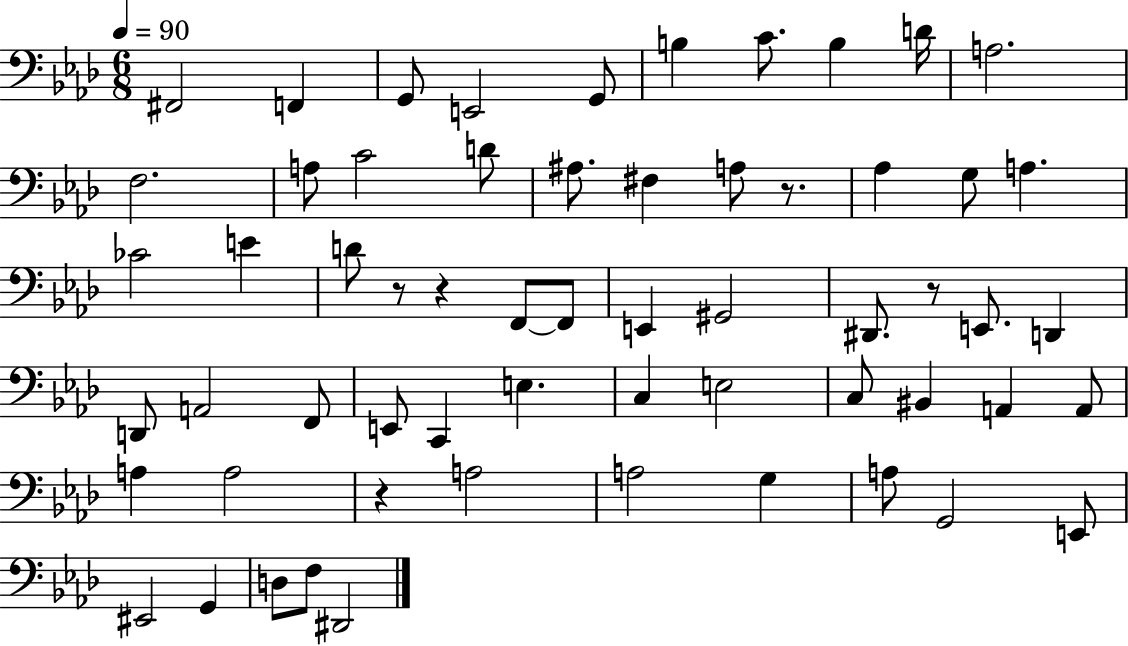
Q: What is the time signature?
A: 6/8